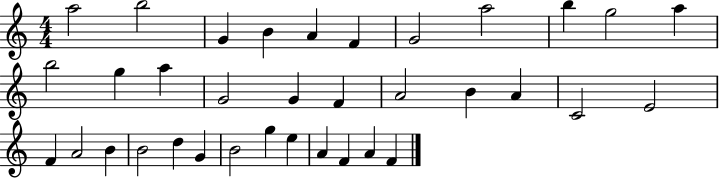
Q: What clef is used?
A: treble